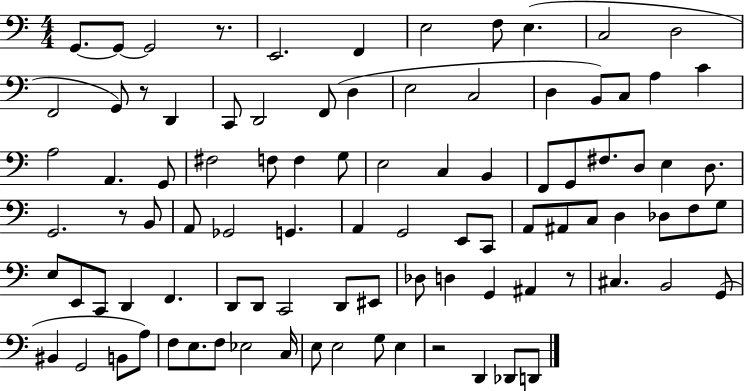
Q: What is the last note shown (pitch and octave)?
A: D2